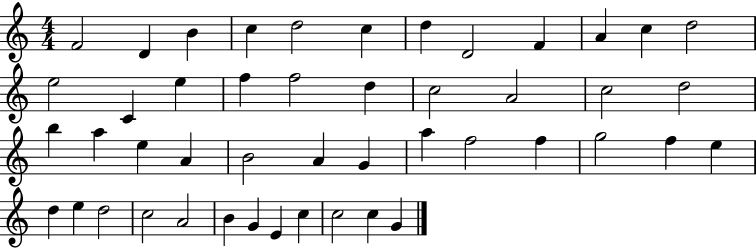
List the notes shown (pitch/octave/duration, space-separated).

F4/h D4/q B4/q C5/q D5/h C5/q D5/q D4/h F4/q A4/q C5/q D5/h E5/h C4/q E5/q F5/q F5/h D5/q C5/h A4/h C5/h D5/h B5/q A5/q E5/q A4/q B4/h A4/q G4/q A5/q F5/h F5/q G5/h F5/q E5/q D5/q E5/q D5/h C5/h A4/h B4/q G4/q E4/q C5/q C5/h C5/q G4/q